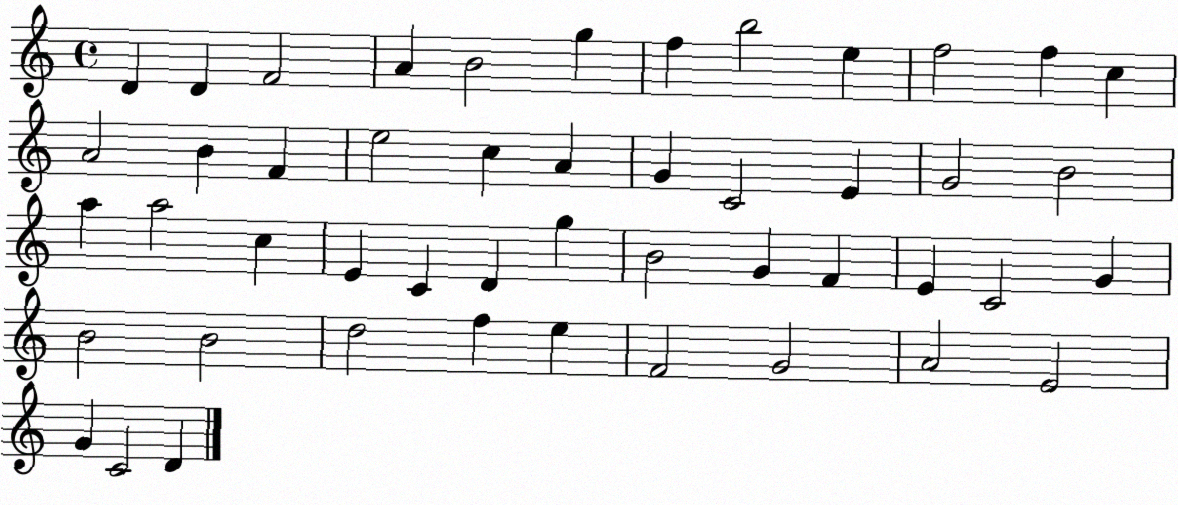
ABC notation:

X:1
T:
M:C
L:1/8
K:C
D2 D2 F4 | A2 B4 g2 | f2 b4 e2 | f4 f2 c2 |
A4 B2 F2 | e4 c2 A2 | G2 C4 E2 | G4 B4 |
a2 a4 c2 | E2 C2 D2 g2 | B4 G2 F2 | E2 C4 G2 |
B4 B4 | d4 f2 e2 | F4 G4 | A4 E4 |
G2 C4 D2 |]